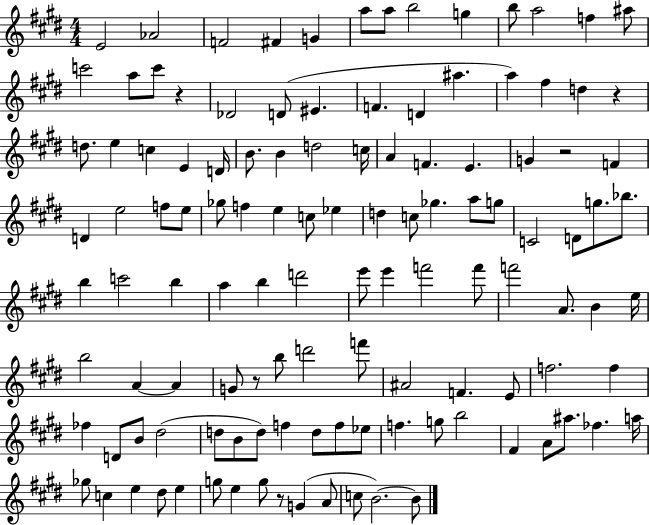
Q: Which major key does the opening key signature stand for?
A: E major